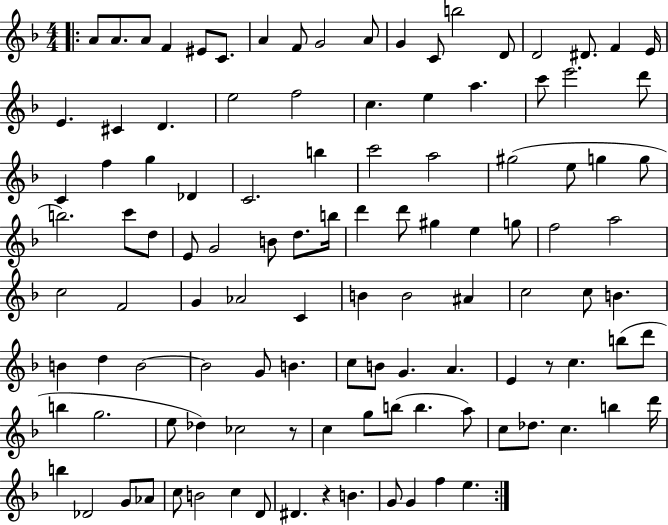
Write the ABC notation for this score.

X:1
T:
M:4/4
L:1/8
K:F
|: A A3/2 A F2 ^E C3/2 | A2 F G4 A | G2 C =b4 D | D4 ^D3/2 F2 E/2 |
E3 ^C2 D3 | e4 f4 | c3 e2 a3 | c' e'6 d' |
C2 f2 g2 _D2 | C6 =b2 | c'4 a4 | (^g4 e =g2 =g |
=b6) c' d | E G4 =B d3/2 =b/2 | d'2 d' ^g2 e2 =g | f4 a4 |
c4 F4 | G2 _A4 C2 | =B2 =B4 ^A2 | c4 c =B3 |
=B2 d2 =B4- | =B4 G =B3 | c =B G3 A3 | E2 z c3 (=b d' |
=b2 g6 | e _d2) _c4 z | c2 g (=b =b3 a) | c _d3/2 c3 =b2 =d'/2 |
=b2 _D4 G _A | c =B4 c2 D | ^D3 z2 =B3 | G G2 f2 e3 :|